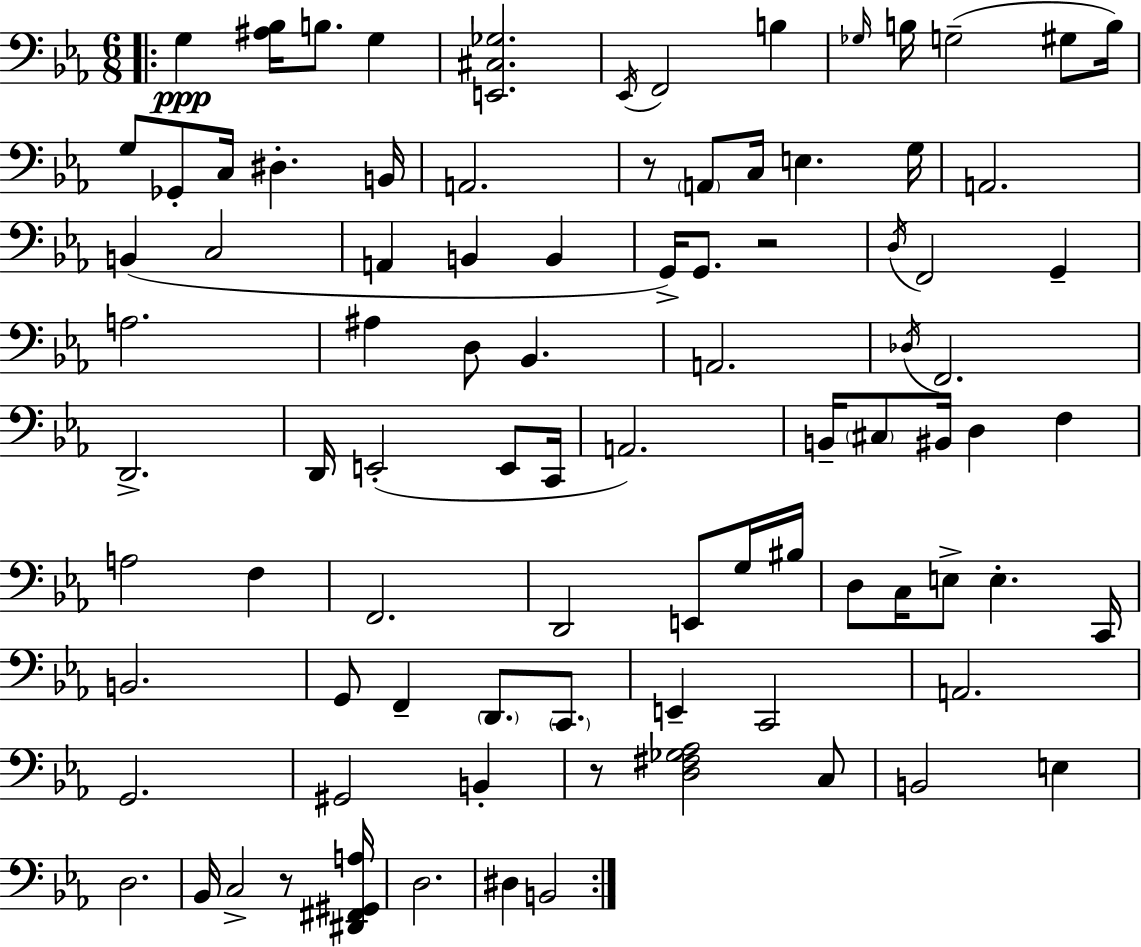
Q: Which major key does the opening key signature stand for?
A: Eb major